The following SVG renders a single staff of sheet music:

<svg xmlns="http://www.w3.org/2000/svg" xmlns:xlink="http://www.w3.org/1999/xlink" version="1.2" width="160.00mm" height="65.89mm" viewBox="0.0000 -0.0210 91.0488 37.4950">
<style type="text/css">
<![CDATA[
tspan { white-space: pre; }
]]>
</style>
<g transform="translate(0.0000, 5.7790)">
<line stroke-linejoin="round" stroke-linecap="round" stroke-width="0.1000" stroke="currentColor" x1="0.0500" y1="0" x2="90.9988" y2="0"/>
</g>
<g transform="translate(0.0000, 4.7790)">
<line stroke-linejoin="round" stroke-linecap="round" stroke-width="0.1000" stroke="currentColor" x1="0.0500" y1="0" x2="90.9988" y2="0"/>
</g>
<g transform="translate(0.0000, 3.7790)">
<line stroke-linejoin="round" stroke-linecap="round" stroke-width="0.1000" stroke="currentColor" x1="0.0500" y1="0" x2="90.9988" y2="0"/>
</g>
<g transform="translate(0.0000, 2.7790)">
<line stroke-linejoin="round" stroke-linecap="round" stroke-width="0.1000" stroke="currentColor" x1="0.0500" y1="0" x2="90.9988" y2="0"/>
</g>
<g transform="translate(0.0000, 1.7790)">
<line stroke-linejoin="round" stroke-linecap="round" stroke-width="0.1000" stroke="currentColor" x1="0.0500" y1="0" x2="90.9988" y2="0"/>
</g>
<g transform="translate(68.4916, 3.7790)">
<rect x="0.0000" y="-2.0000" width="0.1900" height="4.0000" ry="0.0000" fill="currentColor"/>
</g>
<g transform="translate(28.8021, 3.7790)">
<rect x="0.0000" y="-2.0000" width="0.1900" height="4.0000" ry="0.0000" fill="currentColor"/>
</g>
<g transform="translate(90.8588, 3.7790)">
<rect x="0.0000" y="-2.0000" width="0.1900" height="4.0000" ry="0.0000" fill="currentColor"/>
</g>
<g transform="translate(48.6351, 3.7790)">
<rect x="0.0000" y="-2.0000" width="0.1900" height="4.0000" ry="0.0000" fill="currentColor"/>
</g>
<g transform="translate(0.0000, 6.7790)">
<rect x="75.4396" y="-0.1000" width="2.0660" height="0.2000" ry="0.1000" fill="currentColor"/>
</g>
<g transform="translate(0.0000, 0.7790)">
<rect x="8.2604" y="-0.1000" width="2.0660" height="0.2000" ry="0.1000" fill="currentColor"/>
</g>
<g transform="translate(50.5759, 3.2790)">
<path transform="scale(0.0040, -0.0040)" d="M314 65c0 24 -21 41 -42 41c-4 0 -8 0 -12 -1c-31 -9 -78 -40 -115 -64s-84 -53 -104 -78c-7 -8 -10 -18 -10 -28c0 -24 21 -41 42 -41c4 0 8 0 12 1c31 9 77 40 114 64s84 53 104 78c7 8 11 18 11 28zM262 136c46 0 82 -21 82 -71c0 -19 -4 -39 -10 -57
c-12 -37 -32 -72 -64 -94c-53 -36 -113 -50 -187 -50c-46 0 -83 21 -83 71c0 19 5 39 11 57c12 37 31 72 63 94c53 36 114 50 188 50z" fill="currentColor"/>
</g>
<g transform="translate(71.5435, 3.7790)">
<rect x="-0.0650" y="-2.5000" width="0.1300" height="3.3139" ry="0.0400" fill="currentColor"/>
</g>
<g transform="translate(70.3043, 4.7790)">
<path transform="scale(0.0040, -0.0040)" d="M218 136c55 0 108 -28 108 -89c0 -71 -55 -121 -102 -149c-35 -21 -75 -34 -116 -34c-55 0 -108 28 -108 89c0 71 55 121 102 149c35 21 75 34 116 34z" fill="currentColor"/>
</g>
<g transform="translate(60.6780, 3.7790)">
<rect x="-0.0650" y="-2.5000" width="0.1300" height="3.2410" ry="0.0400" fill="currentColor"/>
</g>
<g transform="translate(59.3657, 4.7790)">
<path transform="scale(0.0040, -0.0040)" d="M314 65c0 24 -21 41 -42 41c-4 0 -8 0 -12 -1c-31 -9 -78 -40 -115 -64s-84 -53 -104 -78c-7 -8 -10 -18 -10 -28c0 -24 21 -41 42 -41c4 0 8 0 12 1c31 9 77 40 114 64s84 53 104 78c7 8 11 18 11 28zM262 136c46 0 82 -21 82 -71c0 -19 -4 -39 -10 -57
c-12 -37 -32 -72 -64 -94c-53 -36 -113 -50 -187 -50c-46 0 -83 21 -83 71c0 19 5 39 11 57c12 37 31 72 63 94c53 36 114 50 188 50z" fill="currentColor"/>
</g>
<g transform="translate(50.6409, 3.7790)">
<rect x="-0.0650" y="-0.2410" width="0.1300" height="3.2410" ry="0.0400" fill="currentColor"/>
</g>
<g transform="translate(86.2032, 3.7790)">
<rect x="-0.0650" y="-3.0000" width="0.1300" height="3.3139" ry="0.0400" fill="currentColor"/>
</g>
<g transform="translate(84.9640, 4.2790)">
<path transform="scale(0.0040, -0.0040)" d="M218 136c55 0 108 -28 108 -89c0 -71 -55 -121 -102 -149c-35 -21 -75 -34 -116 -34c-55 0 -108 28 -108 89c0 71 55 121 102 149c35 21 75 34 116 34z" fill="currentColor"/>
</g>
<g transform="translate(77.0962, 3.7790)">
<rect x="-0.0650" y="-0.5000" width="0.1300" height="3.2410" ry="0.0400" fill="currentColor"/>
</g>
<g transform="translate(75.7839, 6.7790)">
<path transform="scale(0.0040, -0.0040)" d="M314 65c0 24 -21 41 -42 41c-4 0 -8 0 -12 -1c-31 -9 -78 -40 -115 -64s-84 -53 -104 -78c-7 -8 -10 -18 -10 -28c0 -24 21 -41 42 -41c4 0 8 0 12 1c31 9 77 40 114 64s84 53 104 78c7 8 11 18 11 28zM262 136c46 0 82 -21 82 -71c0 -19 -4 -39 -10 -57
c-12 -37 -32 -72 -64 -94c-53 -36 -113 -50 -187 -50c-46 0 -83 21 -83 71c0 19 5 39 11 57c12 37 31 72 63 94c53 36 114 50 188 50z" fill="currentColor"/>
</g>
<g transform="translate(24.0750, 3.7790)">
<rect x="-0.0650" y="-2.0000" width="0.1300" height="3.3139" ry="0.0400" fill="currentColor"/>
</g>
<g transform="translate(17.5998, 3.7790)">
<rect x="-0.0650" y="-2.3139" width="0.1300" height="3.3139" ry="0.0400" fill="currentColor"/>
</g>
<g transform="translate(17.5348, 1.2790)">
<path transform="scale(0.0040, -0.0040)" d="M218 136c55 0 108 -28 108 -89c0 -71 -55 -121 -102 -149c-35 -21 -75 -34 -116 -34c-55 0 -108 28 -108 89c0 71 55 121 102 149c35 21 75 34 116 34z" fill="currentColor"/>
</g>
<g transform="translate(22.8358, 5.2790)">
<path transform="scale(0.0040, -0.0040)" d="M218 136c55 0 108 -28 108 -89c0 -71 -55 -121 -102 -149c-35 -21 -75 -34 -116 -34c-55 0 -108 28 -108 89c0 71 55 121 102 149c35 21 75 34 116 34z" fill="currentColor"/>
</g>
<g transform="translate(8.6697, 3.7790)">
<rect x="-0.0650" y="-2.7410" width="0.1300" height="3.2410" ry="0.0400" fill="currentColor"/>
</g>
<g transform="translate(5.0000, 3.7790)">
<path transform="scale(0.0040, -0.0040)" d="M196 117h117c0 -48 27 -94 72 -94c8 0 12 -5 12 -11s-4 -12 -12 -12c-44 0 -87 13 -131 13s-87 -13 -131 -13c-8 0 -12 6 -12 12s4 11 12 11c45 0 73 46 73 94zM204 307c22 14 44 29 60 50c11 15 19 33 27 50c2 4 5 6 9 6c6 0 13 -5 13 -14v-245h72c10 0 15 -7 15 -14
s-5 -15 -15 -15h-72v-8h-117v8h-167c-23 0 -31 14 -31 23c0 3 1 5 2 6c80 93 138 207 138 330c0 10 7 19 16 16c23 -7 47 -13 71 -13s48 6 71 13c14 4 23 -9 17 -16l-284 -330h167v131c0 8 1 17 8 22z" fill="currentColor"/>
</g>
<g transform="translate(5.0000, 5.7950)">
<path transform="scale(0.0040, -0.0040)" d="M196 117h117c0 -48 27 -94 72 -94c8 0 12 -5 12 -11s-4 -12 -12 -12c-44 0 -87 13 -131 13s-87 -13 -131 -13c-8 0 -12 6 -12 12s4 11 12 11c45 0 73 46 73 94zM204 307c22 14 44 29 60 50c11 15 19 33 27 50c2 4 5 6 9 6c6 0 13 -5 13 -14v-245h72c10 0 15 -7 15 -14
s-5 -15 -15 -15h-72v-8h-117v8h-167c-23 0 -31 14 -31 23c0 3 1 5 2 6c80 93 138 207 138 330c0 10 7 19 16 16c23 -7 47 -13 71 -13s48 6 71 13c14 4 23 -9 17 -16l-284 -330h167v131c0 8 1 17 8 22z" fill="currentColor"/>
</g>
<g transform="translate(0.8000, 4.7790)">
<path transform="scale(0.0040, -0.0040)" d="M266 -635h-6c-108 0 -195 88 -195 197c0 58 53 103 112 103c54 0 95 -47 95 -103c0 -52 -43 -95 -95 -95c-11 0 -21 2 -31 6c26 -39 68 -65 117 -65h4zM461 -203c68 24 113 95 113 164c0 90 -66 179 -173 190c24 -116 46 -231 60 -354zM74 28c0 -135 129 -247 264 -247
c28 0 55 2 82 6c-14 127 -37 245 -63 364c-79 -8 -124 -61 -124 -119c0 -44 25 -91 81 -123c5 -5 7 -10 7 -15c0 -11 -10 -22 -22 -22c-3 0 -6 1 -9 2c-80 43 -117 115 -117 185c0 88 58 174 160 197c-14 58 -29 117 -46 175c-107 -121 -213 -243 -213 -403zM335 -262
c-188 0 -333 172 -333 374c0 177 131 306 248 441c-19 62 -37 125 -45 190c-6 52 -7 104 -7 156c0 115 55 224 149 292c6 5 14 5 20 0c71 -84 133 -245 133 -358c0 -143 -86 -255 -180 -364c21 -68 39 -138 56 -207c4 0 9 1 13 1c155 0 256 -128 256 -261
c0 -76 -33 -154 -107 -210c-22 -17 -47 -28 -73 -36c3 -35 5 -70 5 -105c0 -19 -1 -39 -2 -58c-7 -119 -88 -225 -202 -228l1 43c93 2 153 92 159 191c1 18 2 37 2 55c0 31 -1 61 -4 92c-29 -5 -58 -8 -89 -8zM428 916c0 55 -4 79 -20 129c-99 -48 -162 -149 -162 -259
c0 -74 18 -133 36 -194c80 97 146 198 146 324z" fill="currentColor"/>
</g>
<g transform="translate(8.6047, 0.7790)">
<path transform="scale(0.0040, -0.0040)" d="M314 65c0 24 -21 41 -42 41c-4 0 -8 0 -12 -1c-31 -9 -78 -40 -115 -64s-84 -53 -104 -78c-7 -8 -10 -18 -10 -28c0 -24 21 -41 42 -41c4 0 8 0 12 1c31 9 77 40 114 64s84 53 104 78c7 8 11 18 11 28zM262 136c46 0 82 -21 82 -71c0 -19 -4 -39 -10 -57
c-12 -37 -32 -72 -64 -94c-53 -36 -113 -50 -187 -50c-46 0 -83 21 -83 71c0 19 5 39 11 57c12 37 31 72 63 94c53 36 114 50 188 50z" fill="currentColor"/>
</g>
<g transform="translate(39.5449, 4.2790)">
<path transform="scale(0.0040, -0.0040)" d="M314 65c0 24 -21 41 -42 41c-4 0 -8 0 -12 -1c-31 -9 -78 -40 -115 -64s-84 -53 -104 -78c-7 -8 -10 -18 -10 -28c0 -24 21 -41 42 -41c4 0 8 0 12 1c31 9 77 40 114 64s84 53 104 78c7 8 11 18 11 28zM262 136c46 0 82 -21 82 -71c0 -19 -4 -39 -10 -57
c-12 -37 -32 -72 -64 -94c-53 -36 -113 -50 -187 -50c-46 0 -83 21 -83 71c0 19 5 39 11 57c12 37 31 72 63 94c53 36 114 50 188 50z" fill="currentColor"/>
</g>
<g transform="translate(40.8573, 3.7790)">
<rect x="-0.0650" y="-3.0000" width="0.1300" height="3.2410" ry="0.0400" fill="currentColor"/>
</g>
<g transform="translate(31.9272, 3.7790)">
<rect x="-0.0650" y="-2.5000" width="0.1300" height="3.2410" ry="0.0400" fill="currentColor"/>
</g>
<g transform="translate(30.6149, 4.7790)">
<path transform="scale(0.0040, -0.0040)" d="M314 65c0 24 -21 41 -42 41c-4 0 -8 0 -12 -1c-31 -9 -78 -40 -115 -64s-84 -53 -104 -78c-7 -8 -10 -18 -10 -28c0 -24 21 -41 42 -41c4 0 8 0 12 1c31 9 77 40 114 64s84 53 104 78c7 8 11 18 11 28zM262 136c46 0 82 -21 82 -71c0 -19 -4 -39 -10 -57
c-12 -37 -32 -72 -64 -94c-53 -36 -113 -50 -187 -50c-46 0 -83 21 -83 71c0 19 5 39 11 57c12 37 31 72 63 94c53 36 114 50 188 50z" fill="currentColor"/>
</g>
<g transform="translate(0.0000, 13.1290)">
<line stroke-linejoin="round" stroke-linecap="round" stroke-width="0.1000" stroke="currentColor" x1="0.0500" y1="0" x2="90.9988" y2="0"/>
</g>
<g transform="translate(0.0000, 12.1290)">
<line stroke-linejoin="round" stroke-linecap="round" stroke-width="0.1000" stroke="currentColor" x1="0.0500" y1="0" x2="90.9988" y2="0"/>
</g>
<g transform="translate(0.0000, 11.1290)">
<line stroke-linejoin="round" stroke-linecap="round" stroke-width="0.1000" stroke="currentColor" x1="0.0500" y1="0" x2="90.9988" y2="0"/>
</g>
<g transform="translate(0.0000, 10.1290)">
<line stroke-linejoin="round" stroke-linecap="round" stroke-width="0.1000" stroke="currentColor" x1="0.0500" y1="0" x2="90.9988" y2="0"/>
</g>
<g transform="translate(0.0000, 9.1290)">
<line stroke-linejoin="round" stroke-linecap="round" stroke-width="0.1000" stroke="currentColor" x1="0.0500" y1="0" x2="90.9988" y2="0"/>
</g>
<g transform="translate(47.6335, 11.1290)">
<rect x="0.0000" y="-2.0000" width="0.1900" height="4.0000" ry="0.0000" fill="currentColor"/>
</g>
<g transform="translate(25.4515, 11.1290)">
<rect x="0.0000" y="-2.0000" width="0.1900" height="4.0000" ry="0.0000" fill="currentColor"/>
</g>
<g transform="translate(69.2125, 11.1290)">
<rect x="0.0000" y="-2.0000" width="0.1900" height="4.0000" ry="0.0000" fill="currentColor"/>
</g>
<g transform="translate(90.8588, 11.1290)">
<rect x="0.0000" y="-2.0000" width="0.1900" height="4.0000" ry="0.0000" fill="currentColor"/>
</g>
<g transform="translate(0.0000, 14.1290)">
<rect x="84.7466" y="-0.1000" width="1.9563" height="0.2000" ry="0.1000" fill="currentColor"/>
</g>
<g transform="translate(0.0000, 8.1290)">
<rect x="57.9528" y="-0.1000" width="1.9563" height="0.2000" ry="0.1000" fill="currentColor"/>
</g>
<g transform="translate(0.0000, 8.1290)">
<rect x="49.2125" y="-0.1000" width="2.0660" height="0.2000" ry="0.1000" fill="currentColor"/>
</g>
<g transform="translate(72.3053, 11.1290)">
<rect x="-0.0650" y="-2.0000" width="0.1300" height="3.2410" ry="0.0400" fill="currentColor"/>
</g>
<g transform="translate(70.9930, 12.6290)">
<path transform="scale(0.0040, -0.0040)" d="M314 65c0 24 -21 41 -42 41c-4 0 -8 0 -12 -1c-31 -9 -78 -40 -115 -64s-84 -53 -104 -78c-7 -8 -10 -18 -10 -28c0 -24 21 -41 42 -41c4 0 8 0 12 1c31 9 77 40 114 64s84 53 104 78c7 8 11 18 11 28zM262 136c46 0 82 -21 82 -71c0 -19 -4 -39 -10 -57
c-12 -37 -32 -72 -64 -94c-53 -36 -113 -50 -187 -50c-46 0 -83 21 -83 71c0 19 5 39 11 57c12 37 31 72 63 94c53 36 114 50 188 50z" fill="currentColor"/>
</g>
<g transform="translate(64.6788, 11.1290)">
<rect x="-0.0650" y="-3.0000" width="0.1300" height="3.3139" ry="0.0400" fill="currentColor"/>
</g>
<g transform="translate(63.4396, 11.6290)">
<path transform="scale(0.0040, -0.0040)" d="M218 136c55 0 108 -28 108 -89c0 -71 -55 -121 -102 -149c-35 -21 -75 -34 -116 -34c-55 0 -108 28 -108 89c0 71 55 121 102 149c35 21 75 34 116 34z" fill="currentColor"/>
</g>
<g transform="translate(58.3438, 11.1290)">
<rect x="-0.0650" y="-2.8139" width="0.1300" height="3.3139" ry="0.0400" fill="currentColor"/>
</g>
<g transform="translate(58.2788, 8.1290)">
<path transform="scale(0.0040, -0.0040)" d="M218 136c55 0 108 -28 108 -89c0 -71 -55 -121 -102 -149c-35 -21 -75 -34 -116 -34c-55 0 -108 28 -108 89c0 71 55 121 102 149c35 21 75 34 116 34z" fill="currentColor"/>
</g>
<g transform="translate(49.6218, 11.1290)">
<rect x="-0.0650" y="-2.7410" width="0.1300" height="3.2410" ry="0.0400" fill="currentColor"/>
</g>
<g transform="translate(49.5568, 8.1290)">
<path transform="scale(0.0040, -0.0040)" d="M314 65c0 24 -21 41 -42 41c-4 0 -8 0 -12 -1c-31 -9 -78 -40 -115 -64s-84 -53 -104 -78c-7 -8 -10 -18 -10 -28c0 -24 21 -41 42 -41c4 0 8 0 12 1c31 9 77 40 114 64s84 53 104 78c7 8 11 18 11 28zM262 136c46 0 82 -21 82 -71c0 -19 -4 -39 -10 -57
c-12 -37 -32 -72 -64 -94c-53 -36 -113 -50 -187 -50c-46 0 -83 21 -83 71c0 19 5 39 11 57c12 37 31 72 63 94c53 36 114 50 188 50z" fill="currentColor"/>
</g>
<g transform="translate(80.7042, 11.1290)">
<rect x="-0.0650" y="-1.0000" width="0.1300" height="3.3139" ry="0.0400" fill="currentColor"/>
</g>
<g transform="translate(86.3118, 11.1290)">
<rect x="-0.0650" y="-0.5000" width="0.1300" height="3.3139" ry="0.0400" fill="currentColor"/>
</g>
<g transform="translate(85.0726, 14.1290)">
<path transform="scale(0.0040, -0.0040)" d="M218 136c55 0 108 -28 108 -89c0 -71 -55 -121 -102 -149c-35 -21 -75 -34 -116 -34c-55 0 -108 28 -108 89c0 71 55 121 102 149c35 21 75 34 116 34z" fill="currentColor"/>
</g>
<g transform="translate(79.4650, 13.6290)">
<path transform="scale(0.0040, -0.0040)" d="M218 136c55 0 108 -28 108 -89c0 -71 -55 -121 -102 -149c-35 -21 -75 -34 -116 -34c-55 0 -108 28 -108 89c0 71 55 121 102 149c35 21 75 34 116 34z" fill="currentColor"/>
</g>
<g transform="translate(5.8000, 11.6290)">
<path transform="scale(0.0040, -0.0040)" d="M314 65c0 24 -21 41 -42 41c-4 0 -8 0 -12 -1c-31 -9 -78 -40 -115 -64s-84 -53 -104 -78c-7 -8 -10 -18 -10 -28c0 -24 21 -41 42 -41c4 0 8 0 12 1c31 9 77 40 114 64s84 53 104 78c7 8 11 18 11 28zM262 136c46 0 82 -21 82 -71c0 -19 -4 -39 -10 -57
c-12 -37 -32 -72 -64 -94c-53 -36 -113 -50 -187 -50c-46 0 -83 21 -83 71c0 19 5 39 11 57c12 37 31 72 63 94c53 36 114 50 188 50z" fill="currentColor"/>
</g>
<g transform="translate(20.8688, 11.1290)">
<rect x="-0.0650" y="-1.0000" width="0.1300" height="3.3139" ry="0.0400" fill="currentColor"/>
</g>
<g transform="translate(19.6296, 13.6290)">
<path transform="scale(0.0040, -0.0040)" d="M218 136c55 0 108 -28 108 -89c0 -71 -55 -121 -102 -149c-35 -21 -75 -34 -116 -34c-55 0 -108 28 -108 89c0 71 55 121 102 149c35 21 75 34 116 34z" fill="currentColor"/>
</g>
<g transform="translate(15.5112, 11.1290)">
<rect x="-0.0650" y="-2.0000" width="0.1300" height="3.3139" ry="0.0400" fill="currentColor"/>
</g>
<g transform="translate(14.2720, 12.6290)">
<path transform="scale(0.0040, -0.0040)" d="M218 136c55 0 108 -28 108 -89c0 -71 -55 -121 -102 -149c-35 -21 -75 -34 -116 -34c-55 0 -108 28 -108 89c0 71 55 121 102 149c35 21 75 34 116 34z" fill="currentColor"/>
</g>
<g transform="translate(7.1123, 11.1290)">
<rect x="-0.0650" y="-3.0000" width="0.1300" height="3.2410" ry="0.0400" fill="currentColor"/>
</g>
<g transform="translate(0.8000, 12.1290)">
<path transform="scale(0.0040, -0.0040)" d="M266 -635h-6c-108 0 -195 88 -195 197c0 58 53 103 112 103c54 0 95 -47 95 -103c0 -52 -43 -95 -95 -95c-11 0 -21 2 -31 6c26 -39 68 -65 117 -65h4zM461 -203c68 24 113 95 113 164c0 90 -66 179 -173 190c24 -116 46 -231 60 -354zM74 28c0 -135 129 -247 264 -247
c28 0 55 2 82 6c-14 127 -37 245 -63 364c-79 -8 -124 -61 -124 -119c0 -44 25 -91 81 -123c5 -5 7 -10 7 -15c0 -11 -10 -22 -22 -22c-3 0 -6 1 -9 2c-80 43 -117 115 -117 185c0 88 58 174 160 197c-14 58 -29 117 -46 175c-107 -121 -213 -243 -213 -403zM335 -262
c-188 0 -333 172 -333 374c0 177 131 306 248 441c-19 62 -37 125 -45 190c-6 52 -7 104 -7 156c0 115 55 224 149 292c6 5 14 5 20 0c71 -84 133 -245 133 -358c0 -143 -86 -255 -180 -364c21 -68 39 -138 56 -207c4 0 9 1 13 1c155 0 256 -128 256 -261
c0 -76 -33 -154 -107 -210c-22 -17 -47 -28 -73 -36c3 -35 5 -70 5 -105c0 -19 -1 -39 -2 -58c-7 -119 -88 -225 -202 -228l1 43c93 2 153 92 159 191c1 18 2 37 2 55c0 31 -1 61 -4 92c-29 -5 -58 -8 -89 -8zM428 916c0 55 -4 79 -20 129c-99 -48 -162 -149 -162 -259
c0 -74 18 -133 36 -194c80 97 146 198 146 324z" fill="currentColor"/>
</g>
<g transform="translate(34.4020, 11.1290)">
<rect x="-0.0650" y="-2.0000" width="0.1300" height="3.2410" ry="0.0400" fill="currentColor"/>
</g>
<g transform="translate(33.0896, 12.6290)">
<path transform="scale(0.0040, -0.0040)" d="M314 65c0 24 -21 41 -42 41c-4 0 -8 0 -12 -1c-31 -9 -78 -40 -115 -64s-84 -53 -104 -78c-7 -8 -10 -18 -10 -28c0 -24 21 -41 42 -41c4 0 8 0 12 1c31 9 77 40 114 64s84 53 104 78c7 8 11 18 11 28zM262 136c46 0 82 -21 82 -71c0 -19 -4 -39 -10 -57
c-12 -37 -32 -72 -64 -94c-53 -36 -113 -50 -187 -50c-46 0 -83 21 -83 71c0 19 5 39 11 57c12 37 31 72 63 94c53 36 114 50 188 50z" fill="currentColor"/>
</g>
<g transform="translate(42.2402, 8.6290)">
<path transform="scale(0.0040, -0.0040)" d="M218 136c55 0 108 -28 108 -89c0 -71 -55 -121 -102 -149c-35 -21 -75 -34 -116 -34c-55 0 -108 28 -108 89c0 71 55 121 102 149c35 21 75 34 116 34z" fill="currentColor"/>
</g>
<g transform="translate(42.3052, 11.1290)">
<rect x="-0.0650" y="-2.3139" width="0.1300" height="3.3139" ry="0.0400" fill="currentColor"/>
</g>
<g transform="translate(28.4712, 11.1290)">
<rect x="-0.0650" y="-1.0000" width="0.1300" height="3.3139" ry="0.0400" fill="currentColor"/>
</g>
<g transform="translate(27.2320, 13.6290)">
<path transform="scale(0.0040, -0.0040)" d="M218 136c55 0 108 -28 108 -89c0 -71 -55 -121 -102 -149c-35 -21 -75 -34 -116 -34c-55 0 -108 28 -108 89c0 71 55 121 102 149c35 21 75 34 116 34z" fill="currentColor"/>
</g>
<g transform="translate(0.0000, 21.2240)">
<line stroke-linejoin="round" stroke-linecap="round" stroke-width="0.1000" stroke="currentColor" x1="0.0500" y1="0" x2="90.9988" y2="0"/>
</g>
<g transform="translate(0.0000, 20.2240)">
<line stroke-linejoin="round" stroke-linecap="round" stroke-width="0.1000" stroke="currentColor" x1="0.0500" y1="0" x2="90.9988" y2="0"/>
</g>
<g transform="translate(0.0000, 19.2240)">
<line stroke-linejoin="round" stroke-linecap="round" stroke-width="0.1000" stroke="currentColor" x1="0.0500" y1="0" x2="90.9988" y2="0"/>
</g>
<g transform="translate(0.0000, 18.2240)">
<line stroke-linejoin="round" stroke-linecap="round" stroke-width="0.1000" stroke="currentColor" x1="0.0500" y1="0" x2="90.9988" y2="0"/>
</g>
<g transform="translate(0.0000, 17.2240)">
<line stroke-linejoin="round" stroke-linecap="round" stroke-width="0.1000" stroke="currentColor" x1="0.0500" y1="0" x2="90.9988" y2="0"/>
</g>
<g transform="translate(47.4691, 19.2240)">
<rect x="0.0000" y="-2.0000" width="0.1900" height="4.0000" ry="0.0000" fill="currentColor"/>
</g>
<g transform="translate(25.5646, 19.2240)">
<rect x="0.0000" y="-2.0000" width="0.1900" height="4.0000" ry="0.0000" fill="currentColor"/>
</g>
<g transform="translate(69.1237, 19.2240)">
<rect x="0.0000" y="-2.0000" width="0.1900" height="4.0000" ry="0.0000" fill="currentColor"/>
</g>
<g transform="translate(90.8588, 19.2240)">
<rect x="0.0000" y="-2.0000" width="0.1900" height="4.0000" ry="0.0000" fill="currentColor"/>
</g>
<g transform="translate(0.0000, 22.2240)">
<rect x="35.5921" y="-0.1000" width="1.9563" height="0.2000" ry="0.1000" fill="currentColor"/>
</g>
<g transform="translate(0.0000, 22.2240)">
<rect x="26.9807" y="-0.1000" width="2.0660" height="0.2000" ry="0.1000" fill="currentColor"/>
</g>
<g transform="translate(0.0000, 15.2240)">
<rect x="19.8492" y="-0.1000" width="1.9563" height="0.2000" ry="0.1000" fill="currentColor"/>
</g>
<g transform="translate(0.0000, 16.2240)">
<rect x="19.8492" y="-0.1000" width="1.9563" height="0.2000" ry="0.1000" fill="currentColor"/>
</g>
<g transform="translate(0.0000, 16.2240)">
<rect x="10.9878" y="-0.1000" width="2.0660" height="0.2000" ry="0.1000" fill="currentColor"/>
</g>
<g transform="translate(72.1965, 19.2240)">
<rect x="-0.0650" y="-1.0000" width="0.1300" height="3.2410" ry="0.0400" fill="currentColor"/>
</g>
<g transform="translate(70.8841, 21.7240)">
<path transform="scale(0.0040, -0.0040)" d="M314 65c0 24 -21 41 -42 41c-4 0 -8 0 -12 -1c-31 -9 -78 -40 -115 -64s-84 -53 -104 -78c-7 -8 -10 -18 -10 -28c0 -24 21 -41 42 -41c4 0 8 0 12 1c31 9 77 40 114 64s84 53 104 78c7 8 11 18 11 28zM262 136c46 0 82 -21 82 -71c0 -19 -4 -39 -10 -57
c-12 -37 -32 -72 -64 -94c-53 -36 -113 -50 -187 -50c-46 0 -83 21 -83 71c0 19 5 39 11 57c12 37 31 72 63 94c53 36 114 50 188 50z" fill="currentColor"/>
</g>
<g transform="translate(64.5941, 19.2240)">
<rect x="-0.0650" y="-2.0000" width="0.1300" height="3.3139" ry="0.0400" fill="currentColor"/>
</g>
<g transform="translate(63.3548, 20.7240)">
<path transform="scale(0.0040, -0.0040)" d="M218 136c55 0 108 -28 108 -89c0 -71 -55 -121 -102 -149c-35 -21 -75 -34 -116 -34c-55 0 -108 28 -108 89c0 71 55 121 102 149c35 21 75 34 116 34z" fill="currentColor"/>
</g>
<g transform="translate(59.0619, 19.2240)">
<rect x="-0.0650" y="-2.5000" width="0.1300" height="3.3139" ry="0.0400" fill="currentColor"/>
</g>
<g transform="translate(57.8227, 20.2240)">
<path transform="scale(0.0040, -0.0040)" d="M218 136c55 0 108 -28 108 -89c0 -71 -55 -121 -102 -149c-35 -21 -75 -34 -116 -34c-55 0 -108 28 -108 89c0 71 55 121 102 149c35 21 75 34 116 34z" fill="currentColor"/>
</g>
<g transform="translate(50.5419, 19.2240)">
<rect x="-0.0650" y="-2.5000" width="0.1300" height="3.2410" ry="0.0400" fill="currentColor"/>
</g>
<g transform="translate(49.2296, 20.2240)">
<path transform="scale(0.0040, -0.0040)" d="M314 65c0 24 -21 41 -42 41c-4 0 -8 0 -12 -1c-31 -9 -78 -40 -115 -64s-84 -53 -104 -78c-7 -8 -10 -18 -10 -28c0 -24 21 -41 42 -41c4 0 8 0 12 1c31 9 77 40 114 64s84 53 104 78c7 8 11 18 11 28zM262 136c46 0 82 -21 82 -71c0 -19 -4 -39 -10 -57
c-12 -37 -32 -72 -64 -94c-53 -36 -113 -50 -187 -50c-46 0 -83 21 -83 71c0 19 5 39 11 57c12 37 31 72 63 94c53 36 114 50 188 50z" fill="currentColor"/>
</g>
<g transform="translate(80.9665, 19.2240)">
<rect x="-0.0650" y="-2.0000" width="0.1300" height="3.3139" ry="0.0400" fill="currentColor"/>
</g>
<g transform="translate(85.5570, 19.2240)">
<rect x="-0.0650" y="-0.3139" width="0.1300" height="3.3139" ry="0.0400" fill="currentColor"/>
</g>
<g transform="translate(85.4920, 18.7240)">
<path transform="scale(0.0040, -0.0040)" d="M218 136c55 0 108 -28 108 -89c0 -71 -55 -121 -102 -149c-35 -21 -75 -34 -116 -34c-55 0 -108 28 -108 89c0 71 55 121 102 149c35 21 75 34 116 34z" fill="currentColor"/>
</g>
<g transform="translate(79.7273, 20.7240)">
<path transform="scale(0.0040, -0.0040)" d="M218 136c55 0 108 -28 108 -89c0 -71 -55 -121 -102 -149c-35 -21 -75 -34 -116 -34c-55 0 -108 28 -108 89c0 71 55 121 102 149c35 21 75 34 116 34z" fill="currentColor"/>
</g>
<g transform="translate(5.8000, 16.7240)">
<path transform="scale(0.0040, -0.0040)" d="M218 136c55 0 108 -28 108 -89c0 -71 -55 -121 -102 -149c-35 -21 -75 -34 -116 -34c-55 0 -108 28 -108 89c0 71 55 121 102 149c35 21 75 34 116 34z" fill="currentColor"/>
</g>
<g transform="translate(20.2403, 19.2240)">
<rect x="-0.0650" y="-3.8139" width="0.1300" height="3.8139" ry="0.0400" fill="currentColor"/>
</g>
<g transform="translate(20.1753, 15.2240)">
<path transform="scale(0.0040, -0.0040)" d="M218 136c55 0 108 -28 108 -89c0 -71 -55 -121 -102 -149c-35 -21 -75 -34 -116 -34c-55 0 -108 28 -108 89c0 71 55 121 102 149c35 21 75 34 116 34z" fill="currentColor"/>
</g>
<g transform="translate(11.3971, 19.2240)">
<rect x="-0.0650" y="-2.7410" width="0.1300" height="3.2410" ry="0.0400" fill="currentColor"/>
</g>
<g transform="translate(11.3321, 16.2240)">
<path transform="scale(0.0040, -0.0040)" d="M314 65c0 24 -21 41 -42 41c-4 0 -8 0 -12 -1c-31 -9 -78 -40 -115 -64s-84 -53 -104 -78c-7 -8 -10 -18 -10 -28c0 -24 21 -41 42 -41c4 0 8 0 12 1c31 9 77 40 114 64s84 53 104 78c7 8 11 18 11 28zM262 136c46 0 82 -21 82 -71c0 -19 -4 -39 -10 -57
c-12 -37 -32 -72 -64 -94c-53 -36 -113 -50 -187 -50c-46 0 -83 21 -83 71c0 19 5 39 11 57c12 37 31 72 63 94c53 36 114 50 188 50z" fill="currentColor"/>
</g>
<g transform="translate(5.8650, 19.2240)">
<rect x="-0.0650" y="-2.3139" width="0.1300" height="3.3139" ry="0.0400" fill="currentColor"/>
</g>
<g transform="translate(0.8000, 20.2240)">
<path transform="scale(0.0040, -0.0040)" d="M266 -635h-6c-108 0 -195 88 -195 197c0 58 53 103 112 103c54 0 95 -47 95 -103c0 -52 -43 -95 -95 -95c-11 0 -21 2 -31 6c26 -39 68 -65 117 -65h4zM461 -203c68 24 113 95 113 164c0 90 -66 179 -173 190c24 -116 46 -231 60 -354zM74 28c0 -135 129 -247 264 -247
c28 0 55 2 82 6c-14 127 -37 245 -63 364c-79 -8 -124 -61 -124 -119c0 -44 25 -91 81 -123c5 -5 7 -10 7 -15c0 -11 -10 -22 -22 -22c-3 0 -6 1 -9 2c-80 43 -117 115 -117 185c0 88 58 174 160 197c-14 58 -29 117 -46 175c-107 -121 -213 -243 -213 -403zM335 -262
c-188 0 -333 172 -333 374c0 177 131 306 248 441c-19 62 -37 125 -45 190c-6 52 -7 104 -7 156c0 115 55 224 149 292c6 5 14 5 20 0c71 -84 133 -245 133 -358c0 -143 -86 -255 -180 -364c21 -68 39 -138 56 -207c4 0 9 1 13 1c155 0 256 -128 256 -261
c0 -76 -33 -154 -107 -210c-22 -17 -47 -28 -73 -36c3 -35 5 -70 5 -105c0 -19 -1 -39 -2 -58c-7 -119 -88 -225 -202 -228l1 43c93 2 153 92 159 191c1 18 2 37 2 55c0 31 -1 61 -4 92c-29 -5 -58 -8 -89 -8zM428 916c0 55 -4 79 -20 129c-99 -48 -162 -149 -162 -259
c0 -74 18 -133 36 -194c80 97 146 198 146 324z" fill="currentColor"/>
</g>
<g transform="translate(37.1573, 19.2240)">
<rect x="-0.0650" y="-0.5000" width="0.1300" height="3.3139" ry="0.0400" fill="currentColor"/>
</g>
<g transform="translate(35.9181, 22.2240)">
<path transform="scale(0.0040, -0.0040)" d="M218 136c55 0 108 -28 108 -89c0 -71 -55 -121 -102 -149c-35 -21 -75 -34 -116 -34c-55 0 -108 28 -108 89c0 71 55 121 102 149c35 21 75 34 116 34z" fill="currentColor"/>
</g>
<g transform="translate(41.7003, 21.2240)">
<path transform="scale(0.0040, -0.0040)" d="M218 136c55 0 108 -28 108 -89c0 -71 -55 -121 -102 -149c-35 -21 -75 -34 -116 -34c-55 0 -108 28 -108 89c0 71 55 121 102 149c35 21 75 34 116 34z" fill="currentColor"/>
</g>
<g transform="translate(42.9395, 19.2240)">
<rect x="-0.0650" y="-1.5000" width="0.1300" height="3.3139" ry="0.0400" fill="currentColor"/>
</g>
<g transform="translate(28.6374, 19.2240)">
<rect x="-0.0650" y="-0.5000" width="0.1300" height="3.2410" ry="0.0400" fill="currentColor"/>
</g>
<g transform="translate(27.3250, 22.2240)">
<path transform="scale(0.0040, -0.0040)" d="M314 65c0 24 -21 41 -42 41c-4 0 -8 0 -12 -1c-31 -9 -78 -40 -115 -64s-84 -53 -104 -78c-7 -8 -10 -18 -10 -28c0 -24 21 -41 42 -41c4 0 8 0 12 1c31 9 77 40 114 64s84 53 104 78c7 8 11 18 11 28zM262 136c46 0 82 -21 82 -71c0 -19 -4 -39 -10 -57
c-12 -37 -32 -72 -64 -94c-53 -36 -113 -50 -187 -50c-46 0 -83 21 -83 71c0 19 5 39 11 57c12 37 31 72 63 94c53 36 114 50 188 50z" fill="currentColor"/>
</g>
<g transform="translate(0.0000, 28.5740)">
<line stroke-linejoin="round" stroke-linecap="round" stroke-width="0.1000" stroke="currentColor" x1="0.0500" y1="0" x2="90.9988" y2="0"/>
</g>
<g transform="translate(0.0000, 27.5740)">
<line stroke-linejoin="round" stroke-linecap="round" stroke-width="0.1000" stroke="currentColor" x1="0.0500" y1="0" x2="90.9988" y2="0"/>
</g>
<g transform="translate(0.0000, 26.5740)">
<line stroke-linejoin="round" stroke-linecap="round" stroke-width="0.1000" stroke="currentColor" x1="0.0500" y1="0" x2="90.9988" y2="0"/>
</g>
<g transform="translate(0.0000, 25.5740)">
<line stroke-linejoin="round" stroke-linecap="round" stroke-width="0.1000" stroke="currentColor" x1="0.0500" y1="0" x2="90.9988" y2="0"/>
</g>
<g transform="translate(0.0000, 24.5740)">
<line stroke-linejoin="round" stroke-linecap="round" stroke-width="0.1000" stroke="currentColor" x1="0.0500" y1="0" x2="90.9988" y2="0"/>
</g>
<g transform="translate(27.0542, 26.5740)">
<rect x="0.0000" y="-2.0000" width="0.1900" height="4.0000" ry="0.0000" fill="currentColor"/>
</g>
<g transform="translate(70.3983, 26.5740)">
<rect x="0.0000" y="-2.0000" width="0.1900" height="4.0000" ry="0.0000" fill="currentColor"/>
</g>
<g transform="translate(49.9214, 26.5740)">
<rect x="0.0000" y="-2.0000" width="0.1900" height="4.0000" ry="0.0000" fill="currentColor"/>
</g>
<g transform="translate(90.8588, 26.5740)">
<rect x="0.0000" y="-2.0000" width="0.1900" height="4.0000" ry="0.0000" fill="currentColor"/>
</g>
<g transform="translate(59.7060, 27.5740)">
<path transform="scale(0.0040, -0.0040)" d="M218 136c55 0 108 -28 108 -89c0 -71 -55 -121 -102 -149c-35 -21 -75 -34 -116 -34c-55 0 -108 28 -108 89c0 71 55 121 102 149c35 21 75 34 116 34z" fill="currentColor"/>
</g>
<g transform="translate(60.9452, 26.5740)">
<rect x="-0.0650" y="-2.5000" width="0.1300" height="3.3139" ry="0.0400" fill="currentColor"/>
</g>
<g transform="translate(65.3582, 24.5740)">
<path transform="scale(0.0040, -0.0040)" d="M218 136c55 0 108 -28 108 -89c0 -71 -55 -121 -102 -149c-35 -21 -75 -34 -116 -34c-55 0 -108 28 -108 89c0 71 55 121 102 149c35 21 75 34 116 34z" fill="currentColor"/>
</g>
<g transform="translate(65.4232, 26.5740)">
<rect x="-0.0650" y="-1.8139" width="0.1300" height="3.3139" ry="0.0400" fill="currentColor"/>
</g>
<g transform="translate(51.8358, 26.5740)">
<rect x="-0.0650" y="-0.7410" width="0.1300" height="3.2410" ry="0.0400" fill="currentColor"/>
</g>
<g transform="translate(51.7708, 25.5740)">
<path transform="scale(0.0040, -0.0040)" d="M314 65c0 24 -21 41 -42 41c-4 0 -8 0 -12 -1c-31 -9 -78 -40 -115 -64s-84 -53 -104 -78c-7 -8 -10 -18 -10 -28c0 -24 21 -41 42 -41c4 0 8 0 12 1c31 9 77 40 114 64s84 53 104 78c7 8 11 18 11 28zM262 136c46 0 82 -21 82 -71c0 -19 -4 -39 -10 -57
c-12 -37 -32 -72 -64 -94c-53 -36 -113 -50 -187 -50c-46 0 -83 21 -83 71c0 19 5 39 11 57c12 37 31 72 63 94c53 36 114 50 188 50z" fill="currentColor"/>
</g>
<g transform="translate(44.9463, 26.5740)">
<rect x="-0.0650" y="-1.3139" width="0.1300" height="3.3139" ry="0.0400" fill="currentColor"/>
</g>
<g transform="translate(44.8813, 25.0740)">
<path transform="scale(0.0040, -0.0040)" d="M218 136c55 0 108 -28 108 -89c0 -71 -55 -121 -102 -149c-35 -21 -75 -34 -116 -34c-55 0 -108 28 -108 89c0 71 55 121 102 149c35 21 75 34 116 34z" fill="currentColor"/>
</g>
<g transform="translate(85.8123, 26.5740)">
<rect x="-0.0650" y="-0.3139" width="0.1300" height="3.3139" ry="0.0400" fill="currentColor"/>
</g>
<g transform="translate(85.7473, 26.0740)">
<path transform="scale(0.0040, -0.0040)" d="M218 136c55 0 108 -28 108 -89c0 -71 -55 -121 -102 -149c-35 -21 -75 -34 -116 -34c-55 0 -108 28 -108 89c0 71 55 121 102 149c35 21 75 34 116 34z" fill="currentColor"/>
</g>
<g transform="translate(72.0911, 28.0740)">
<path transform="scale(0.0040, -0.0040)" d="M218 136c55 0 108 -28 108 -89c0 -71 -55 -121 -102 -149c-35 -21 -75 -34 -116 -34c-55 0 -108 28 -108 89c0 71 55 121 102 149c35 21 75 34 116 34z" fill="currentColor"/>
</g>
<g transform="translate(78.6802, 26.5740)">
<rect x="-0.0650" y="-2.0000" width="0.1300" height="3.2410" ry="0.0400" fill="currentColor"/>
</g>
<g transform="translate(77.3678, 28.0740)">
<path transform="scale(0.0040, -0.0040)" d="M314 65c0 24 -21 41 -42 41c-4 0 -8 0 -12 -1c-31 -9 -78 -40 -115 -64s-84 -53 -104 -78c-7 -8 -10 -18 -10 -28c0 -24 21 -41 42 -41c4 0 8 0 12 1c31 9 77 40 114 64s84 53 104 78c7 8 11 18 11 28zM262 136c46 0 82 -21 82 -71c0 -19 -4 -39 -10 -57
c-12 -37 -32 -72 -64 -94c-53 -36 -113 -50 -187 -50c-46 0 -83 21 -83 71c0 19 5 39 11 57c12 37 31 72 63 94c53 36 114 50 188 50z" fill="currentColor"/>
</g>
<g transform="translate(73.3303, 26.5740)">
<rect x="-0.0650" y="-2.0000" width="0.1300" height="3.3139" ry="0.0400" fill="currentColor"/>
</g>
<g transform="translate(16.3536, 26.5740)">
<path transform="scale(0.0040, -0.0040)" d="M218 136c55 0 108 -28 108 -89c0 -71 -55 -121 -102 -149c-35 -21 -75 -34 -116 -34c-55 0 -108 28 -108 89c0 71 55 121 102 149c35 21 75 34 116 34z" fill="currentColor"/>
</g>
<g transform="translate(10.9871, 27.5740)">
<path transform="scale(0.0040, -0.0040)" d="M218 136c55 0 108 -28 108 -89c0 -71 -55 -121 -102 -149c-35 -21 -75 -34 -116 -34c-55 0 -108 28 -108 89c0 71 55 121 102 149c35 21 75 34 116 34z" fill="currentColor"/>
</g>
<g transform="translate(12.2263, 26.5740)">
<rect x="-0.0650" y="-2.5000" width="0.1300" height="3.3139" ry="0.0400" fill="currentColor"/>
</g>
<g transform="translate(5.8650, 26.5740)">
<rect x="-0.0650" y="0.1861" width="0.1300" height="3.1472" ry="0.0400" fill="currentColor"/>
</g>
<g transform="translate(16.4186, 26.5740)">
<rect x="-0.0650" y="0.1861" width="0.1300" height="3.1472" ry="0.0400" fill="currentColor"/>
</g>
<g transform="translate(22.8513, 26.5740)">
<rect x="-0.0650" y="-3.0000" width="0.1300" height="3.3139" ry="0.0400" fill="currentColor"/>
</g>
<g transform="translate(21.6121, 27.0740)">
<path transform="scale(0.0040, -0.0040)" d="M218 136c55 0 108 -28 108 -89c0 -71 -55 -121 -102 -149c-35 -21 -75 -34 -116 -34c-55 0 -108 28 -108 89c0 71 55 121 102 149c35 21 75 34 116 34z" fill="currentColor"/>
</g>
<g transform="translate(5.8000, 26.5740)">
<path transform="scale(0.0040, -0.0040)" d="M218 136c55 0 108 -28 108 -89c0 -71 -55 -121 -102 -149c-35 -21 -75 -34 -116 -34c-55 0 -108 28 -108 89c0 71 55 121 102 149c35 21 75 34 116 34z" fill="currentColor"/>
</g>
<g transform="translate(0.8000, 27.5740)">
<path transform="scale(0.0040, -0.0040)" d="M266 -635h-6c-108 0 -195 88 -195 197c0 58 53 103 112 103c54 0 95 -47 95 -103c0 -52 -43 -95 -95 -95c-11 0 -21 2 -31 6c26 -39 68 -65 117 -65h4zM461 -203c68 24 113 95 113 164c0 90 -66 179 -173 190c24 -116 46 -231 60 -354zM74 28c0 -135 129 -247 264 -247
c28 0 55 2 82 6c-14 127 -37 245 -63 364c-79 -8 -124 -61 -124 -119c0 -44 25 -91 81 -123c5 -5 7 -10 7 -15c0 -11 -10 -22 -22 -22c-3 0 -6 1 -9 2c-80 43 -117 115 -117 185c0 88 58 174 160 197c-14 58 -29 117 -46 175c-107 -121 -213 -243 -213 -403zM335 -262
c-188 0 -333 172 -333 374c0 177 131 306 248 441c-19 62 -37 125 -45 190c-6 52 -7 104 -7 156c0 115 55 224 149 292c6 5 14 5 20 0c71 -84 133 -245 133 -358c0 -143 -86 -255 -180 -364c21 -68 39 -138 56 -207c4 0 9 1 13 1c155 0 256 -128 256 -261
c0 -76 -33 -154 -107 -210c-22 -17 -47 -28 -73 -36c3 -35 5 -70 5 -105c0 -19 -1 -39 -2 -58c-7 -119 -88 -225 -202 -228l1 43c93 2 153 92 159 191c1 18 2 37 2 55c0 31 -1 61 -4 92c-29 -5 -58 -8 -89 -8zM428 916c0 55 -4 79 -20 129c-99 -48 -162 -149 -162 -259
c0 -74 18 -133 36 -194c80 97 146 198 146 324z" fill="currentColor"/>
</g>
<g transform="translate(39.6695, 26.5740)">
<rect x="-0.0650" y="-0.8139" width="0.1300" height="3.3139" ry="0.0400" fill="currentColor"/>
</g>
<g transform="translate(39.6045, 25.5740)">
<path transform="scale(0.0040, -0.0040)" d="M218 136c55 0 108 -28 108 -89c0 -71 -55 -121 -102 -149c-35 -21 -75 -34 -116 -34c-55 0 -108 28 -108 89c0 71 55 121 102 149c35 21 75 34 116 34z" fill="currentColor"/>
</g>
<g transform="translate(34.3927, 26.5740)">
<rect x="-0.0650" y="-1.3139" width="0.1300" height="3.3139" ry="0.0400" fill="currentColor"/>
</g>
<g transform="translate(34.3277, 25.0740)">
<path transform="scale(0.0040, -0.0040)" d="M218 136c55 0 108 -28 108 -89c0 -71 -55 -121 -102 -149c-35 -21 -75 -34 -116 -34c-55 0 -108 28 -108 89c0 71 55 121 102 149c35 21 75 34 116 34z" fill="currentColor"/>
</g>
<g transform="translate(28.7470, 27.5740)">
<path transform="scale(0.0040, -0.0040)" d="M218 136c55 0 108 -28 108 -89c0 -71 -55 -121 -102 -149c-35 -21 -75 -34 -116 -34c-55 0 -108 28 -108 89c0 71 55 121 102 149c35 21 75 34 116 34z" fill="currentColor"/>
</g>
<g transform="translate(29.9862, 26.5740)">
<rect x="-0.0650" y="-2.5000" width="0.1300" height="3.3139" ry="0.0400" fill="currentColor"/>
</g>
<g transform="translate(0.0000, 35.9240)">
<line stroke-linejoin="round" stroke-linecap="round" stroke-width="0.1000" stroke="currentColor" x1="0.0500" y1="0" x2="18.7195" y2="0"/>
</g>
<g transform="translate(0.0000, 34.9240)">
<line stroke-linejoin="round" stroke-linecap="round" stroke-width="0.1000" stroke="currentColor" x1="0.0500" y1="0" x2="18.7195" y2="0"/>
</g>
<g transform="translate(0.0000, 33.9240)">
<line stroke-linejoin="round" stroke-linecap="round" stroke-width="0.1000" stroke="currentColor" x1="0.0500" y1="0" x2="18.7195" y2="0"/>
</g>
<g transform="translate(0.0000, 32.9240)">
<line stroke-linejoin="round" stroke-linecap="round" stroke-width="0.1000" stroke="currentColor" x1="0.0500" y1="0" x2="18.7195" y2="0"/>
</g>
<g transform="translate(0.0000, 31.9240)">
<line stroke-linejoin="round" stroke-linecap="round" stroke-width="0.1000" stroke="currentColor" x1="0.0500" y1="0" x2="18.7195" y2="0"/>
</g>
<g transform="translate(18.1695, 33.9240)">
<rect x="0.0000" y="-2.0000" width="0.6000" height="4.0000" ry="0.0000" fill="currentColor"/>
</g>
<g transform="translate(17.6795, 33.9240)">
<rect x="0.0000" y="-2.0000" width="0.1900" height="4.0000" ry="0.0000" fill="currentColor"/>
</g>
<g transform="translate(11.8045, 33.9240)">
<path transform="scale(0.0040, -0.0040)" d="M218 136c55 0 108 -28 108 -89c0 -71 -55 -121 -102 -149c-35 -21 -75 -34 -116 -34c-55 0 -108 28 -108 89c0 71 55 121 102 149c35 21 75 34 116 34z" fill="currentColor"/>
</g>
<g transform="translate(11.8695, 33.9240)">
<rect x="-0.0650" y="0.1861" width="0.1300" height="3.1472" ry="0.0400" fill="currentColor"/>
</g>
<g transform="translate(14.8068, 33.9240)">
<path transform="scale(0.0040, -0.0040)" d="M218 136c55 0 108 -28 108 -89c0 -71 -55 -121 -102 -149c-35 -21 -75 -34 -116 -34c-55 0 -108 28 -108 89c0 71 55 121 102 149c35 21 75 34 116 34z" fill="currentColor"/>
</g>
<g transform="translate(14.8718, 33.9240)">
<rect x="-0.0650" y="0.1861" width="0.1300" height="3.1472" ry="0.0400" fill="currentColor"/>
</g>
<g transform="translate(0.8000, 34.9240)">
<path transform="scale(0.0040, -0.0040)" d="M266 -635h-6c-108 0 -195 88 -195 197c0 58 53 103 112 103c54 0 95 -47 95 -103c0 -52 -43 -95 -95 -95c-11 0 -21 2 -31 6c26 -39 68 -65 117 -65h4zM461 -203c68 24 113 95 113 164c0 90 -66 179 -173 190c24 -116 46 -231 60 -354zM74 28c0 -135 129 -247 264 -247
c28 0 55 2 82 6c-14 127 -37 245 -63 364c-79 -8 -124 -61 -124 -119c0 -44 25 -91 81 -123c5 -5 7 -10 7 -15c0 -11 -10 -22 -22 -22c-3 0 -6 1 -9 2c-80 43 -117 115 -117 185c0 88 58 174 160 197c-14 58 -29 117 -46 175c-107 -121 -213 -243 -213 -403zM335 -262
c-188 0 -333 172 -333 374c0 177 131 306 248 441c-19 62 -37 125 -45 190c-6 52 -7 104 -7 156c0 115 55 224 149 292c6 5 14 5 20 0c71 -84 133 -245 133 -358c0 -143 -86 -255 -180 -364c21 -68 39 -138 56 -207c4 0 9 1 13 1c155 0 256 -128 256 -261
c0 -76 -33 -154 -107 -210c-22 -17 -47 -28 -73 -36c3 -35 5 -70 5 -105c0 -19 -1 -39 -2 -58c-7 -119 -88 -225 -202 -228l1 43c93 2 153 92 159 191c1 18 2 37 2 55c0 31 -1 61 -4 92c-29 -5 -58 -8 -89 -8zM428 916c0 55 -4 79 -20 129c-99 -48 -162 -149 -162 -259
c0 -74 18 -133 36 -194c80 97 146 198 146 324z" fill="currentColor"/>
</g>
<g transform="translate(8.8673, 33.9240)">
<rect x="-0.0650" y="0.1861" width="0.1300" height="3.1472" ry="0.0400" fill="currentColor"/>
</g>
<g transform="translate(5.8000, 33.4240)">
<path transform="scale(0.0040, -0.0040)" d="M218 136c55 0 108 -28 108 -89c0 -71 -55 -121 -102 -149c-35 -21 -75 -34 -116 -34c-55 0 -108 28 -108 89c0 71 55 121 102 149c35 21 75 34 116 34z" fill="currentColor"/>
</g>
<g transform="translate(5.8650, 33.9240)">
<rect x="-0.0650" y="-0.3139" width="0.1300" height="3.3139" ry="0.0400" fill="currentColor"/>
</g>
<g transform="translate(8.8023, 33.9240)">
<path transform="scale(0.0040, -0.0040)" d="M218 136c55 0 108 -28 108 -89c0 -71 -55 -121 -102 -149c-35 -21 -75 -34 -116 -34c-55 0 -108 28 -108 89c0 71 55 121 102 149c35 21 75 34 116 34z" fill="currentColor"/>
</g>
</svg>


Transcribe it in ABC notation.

X:1
T:
M:4/4
L:1/8
K:C
a4 g2 F2 | G4 A4 | c4 G4 | G2 C4 A2 |
A4 F2 D2 | D2 F4 g2 | a4 a2 A2 | F4 D2 C2 |
g2 a4 c'2 | C4 C2 E2 | G4 G2 F2 | D4 F2 c2 |
B2 G2 B2 A2 | G2 e2 d2 e2 | d4 G2 f2 | F2 F4 c2 |
c2 B2 B2 B2 |]